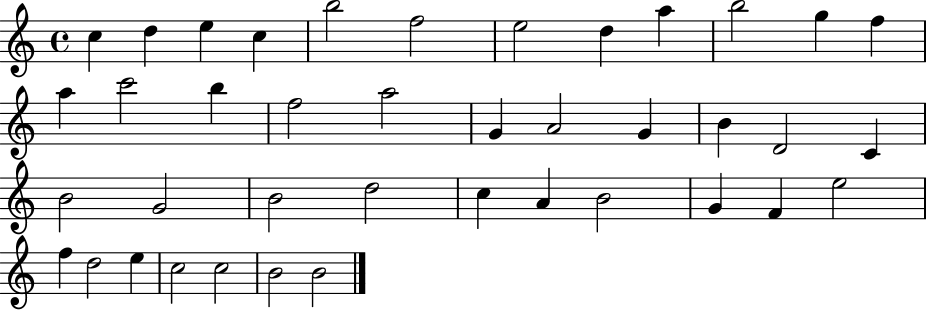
X:1
T:
M:C
L:1/8
K:C
c2 d2 e2 c2 | b4 f4 | e4 d2 a2 | b4 g2 f2 |
a2 c'4 b2 | f4 a4 | G2 A4 G2 | B2 D4 C2 |
B4 G4 | B4 d4 | c2 A2 B4 | G2 F2 e4 |
f2 d4 e2 | c4 c4 | B4 B4 |]